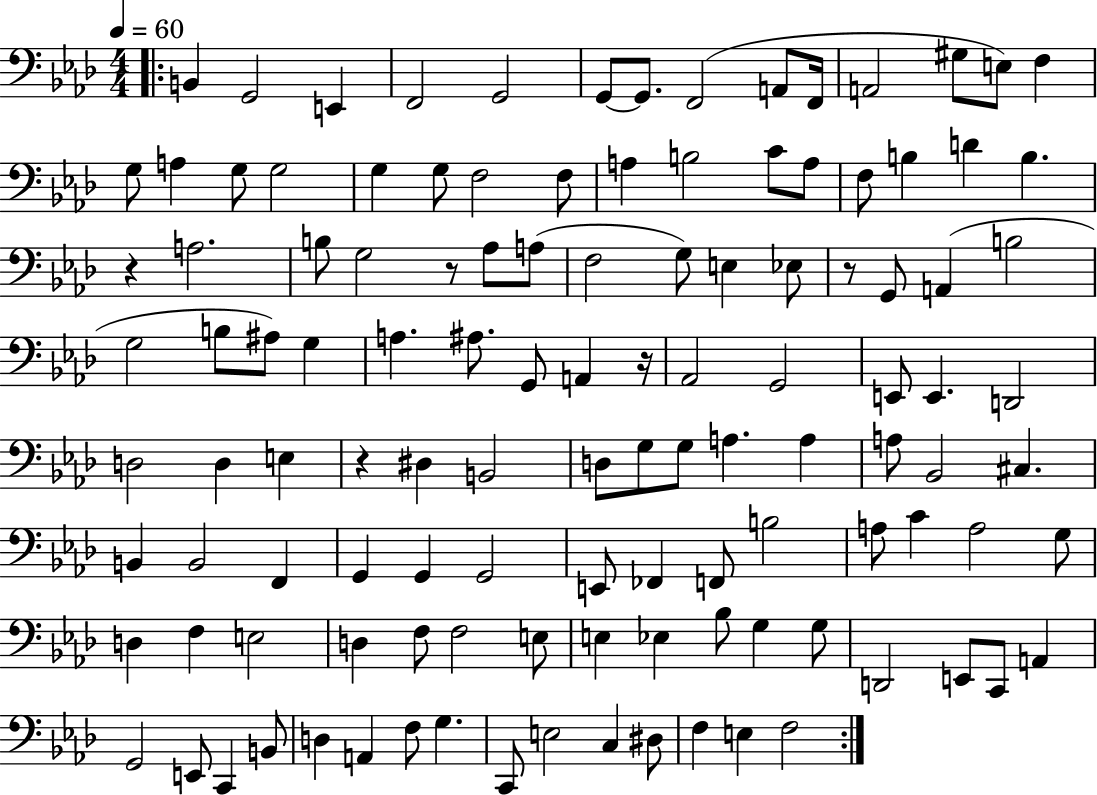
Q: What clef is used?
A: bass